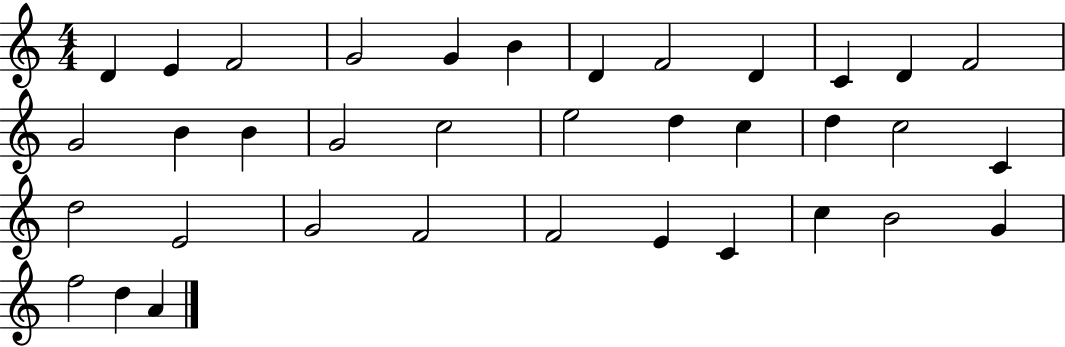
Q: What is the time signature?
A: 4/4